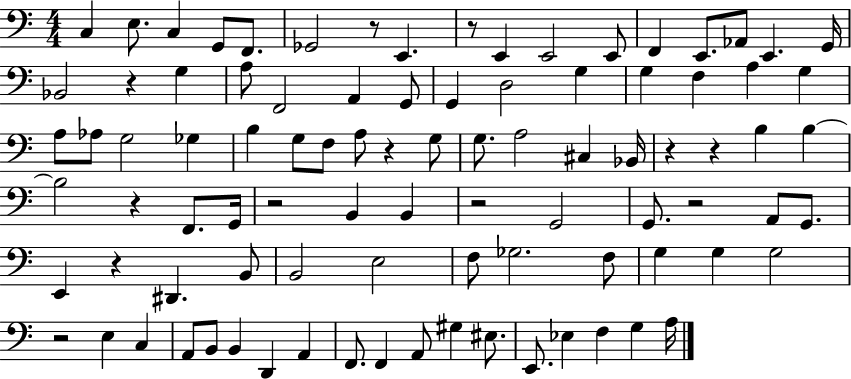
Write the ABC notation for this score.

X:1
T:
M:4/4
L:1/8
K:C clef=bass
C,2 E,3/2 C,2 G,, F,,3/2 | _G,,4 z E,,3 | z E,,2 E,,4 E,, | F,,2 E,,3/2 _A,, E,,3 G,,/2 |
_B,,4 z2 G,2 | A, F,,4 A,,2 G,, | G,,2 D,4 G,2 | G,2 F,2 A,2 G,2 |
A, _A, G,4 _G,2 | B,2 G, F, A, z2 G, | G,3/2 A,4 ^C,2 _B,,/2 | z2 z2 B,2 B,2- |
B,4 z2 F,,3/2 G,,/2 | z4 B,,2 B,,2 | z4 G,,4 | G,,3/2 z4 A,, G,,3/2 |
E,,2 z2 ^D,,3 B,, | B,,4 E,4 | F, _G,6 F, | G,2 G,2 G,4 |
z4 E,2 C,2 | A,, B,, B,,2 D,,2 A,,2 | F,,3/2 F,,2 A,, ^G,2 ^E,3/2 | E,,3/2 _E,2 F,2 G,2 A,/2 |]